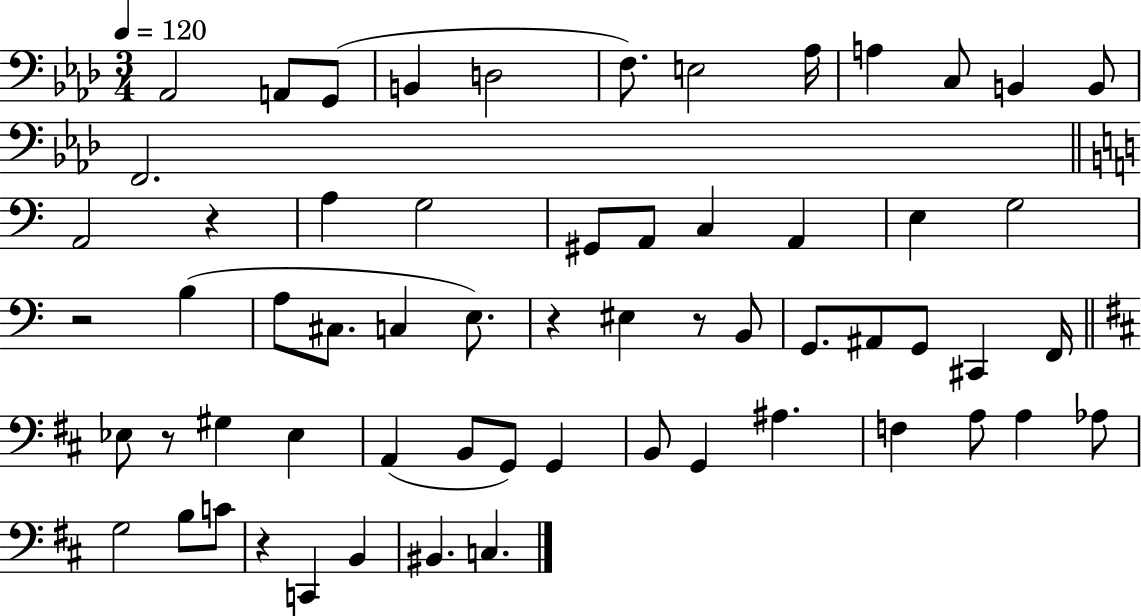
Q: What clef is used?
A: bass